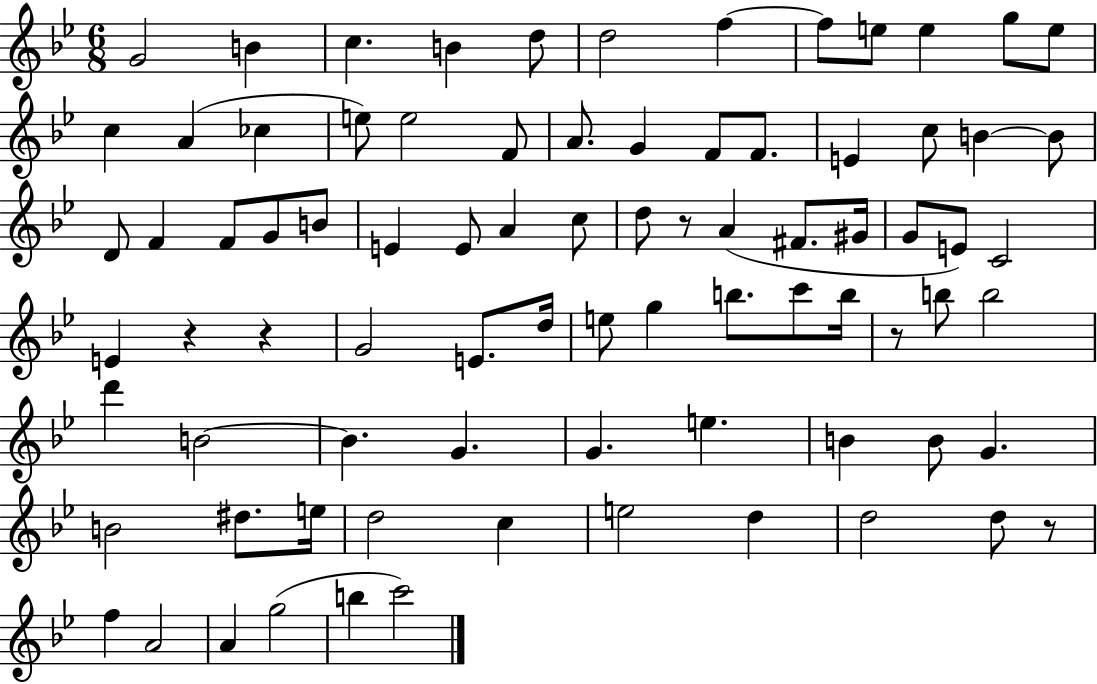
X:1
T:
M:6/8
L:1/8
K:Bb
G4 =B2 | c3 =B2 d | d4 f2- | f =e =e2 g =e |
c2 (A2 _c2 | =e) =e4 F | A3/2 G2 F F3/2 | =E2 c =B2- =B |
D F2 F G =B | =E2 =E A2 c | d z (A2 ^F3/2 ^G/2 | G =E) C4 |
=E2 z2 z2 | G4 =E3/2 d/2 | =e g2 =b3/2 c' =b/2 | z =b =b4 |
d'2 =B4- | =B3 G3 | G3 =e3 | =B2 =B G3 |
=B4 ^d3/2 =e/2 | d4 c2 | =e4 d2 | d4 d z |
f2 A4 | A2 (g4 | =b2 c'4) |]